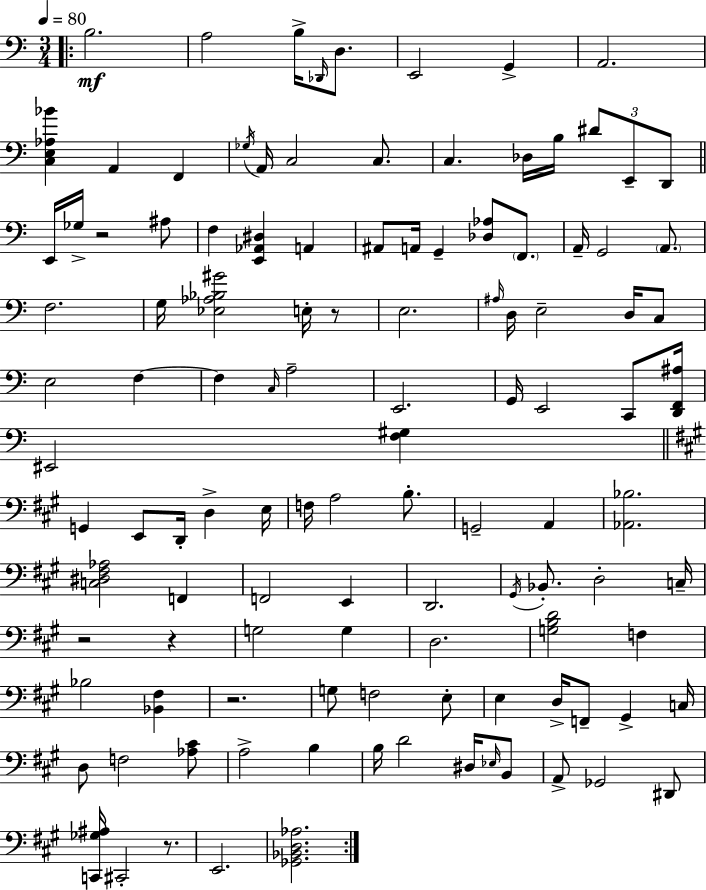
B3/h. A3/h B3/s {Db2/s} D3/e. E2/h G2/q A2/h. [C3,E3,Ab3,Bb4]/q A2/q F2/q {Gb3/s} A2/s C3/h C3/e. C3/q. Db3/s B3/s 3(D#4/e E2/e D2/e) E2/s Gb3/s R/h A#3/e F3/q [E2,Ab2,D#3]/q A2/q A#2/e A2/s G2/q [Db3,Ab3]/e F2/e. A2/s G2/h A2/e. F3/h. G3/s [Eb3,Ab3,Bb3,G#4]/h E3/s R/e E3/h. {A#3/s} D3/s E3/h D3/s C3/e E3/h F3/q F3/q {C3/s} A3/h E2/h. G2/s E2/h C2/e [D2,F2,A#3]/s E#2/h [F3,G#3]/q G2/q E2/e D2/s D3/q E3/s F3/s A3/h B3/e. G2/h A2/q [Ab2,Bb3]/h. [C3,D#3,F#3,Ab3]/h F2/q F2/h E2/q D2/h. {G#2/s} Bb2/e. D3/h C3/s R/h R/q G3/h G3/q D3/h. [G3,B3,D4]/h F3/q Bb3/h [Bb2,F#3]/q R/h. G3/e F3/h E3/e E3/q D3/s F2/e G#2/q C3/s D3/e F3/h [Ab3,C#4]/e A3/h B3/q B3/s D4/h D#3/s {Eb3/s} B2/e A2/e Gb2/h D#2/e [C2,Gb3,A#3]/s C#2/h R/e. E2/h. [Gb2,Bb2,D3,Ab3]/h.